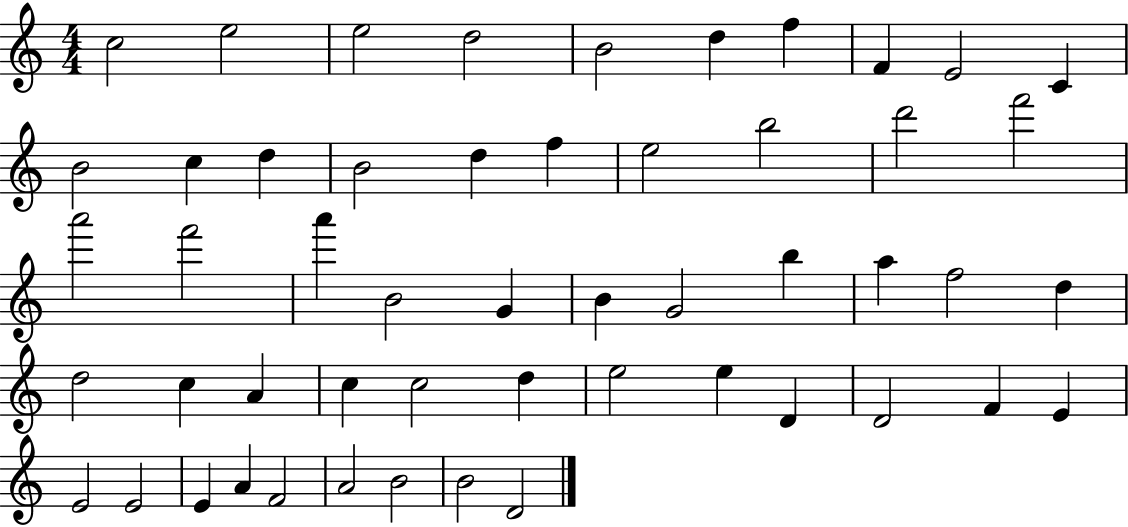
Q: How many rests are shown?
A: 0